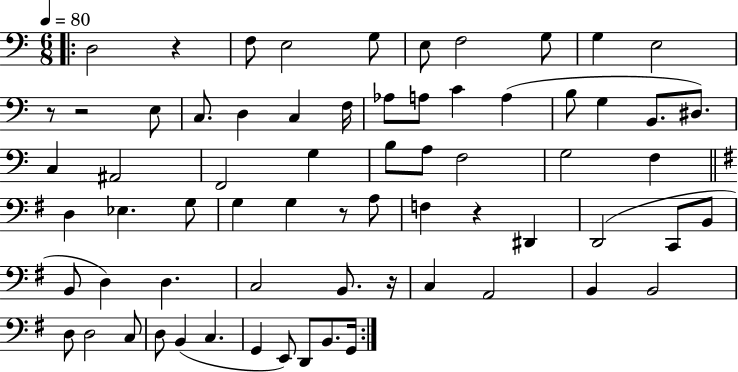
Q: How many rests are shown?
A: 6